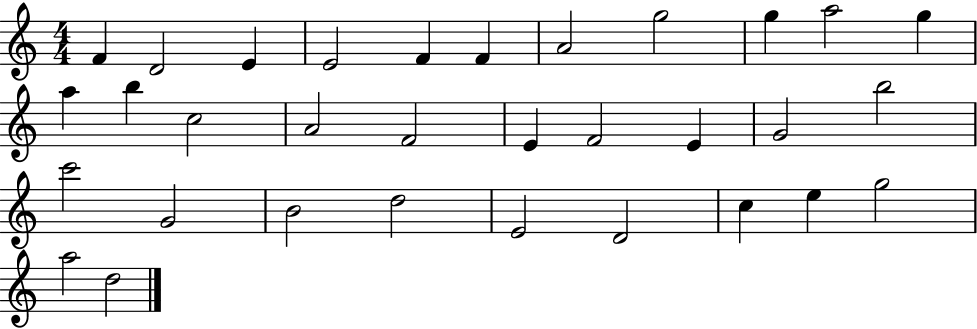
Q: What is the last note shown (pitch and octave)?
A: D5